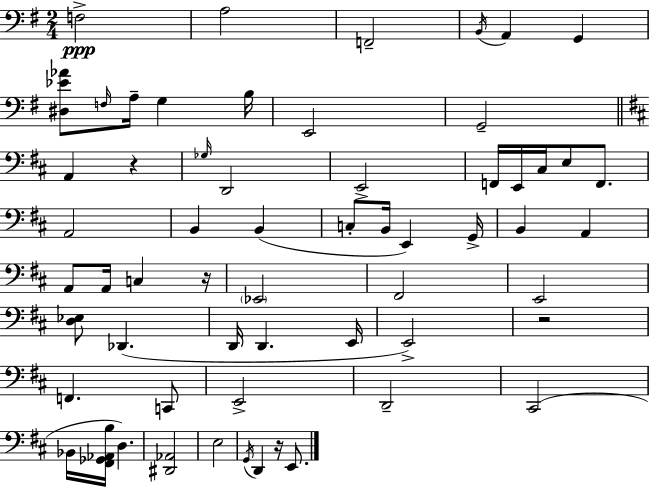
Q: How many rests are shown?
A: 4